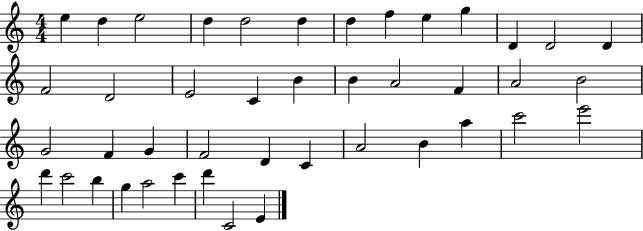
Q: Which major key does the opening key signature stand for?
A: C major